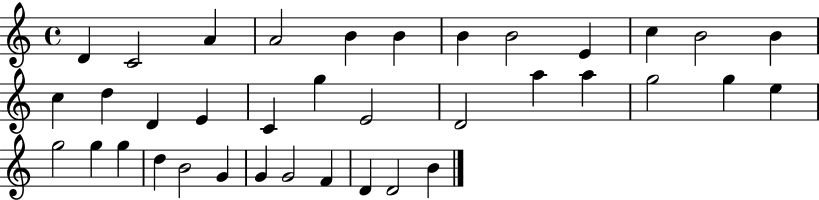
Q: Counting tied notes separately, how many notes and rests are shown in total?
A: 37